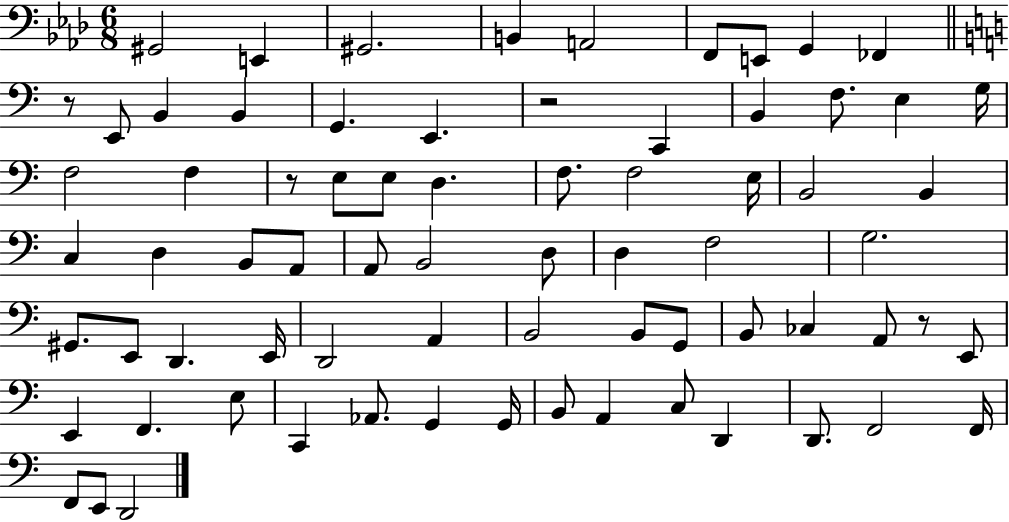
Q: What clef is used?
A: bass